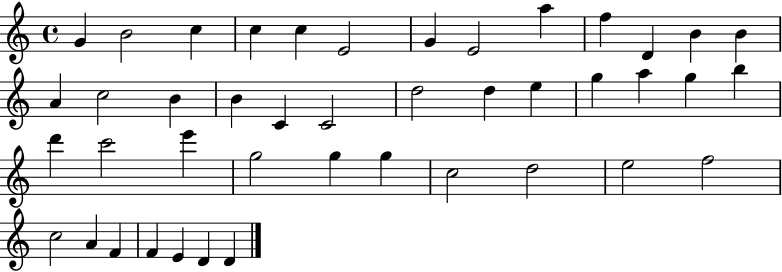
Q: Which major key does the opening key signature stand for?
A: C major